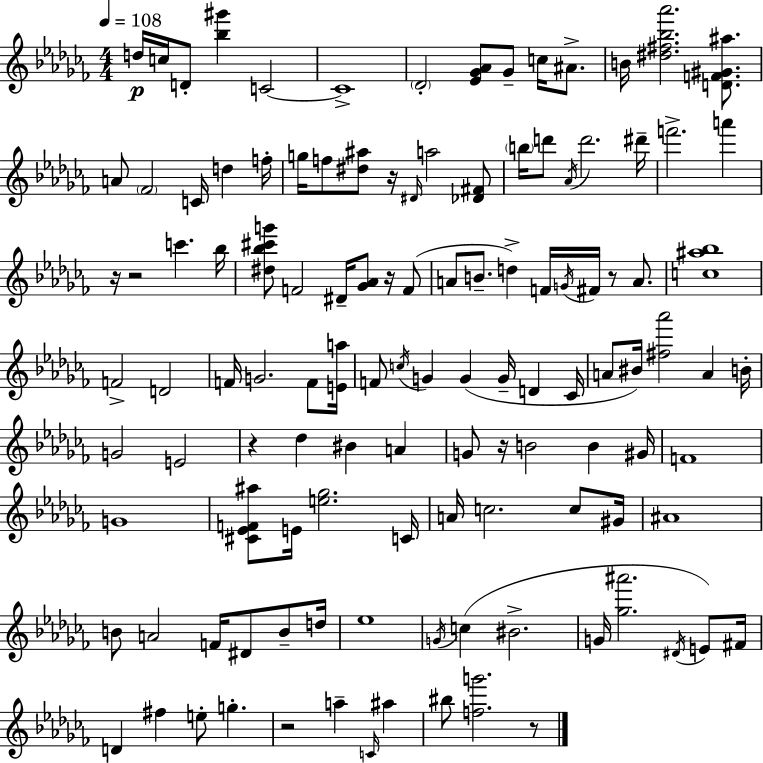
X:1
T:
M:4/4
L:1/8
Q:1/4=108
K:Abm
!p!=d/2 =c/2 .=D [b^g']2 =C4- | !accent!=C8 | .D4 [EGA] !tenuto!G =c/2 !accent!^A3/2 | =B/2 [^d^f_ba']6 [=D=F^G^a]3/2 |
=A F4 =C/2 =d2 .=f/2 | =g/2 =f [^d^a] z/2 {^D/2} =a4 [_D^F] | =b/2 =d' {/A/2} =d'6 !tenuto!^d'/2 | !accent!=f'6 =a'2 |
z/2 z4 =c'3 b/2 | [^db^c'=g'] =F4 !tenuto!^D/2 [_GA] z/2 (=F | =A !tenuto!=B3/2 !accent!=d2) =F/2 {/=G/2} ^F/2 z =A3/2 | [=c^ab]8 |
!accent!=F4 =D4 | =F/2 =G6 =F [=E=a]/2 | =F {/=c/2} =G2 (=G2 !tenuto!=G/2 =D2 _C/2 | =A ^B/2) [^f_a']4 =A2 .=B/2 |
=G4 =E4 | z2 d2 ^B2 =A2 | =G z/2 =B4 =B2 ^G/2 | =F8 |
=G8 | [^CE=F^a] =E/2 [=eg]6 =C/2 | =A/2 =c6 =c ^G/2 | ^A8 |
=B =A4 =F/2 ^D !tenuto!=B =d/2 | e8 | {/=G/2} (=c2 !accent!^B6 | =G/2 [_g^a']6 {/^D/2} =E) ^F/2 |
=D2 ^f2 .=e .=g3 | z4 !tenuto!=a2 {=C/2} ^a2 | ^b [=f=g']6 z |]